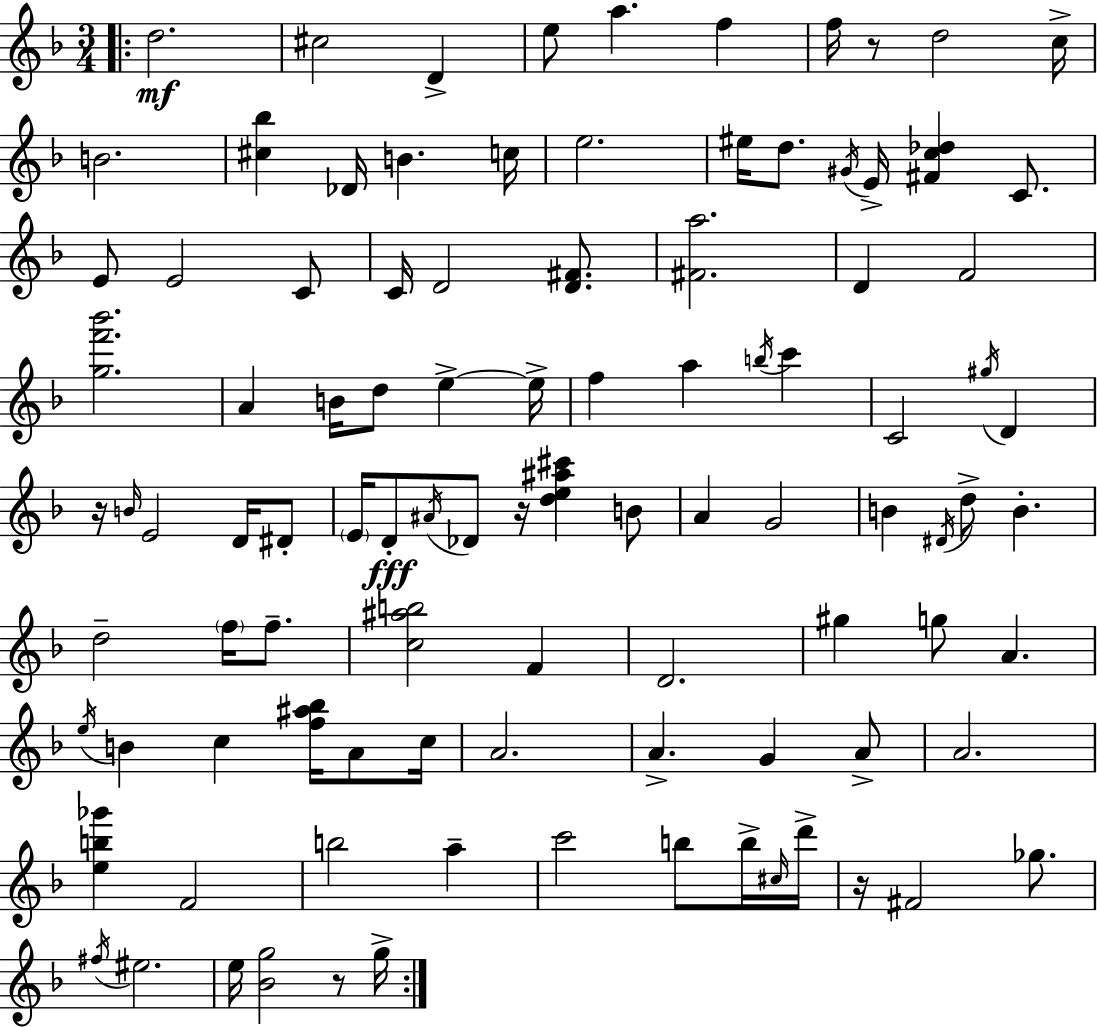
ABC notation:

X:1
T:
M:3/4
L:1/8
K:F
|: !mf!d6 | ^c4 !accent!D2 | e a3 f2 | f/2 z d4 !accent!c/2 |
=B6 | [^cb]2 _D/2 =B3 =c/2 | e6 | ^e/2 d3/2 {/^G/2} !accent!=E/2 [^Fc_d]2 C3/2 |
E E4 C | C/2 D4 [D^F]3/2 | [^Fa]6 | D2 F4 |
[gf'b']6 | A2 =B/2 d !accent!e2- !accent!e/2 | f2 a2 {/=b/2} c'2 | C4 {/^g/2} D2 |
z/2 {=B/2} E4 D/2 .^D | E/2 !fff!.D {/^A/2} _D z/2 [=de^a^c']2 =B | A2 G4 | =B2 {/^D/2} !accent!=d .=B3 |
!tenuto!d4 f/2 !tenuto!f3/2 | [c^a=b]4 F2 | D6 | ^g2 =g A3 |
{/e/2} =B2 c2 [f^a_b]/2 =A c/2 | A6 | !accent!A3 G2 !accent!A | A6 |
[e=b_g']2 F4 | =b4 !tenuto!a2 | c'4 =b !accent!=b/2 {^c/2} !accent!d'/2 | z/2 ^F4 _g3/2 |
{/^f/2} ^e6 | e/2 [Bg]4 z !accent!g/2 :|